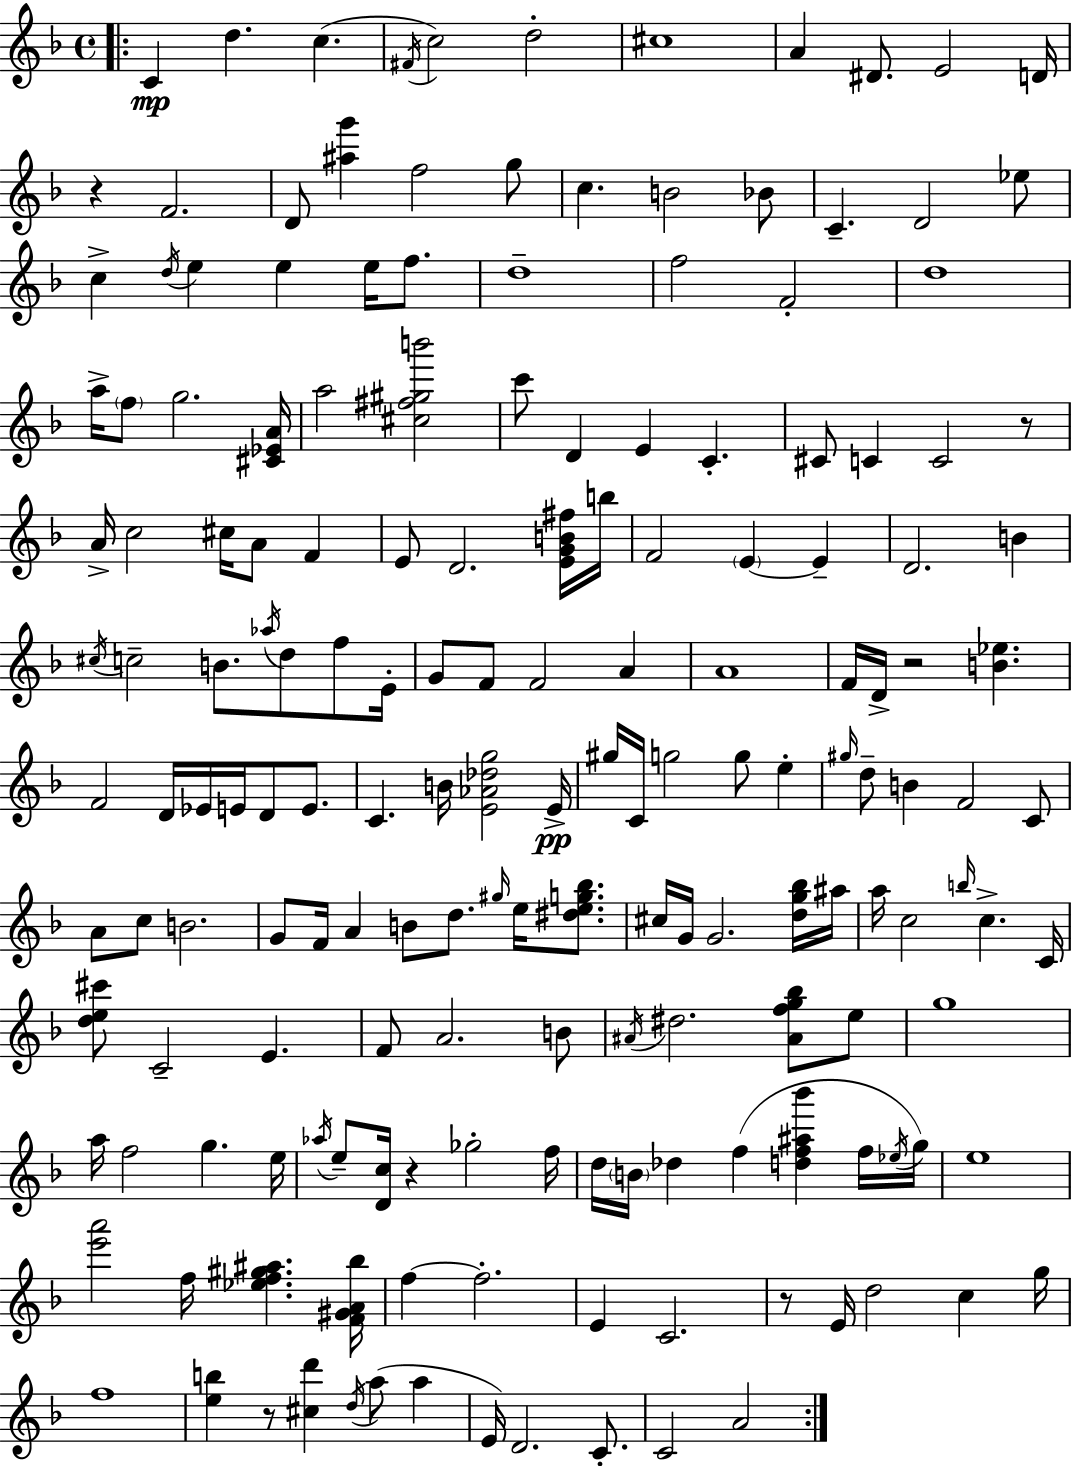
X:1
T:
M:C
L:1/8
K:Dm
|: !mp!C2 d3 (c3 | {/^F/2} c4) .d4 | ^c8 | A2 ^D3/2 E4 =D/2 |
z2 F6 | D [^ag']2 f4 g | c3 =B4 _B | !tenuto!C3 D4 _e |
!accent!c2 {/d/2} e2 e2 e/2 f3/2 | !tenuto!d8 | f4 .F4 | d8 |
!accent!a/2 f g6 [^C_EA]/2 | a4 [^c^f^g=b']4 | c' D2 E2 .C3 | ^C =C2 =C4 z |
!accent!A/2 c4 ^c/2 A F2 | E D6 [EG=B^f]/2 =b/2 | F4 E2- !tenuto!E2 | D6 =B2 |
{/^c/2} !tenuto!=c4 =B3/2 {/_a/2} d f .E/2 | G F F4 A2 | A8 | F/2 !accent!D/2 z4 [=B_e]3 |
F4 D/2 _E/2 =E/2 D =E3/2 | C3 =B/2 [E_A_dg]4 !pp!!accent!E/2 | ^g/2 C/2 =g4 =g .e2 | {^g/2} !tenuto!d =B2 F4 C |
A c =B6 | G F/2 A2 =B d3/2 {^g/2} e/2 [^de=g_b]3/2 | ^c/2 G/2 G6 [dgb]/2 ^a/2 | a/2 c4 {=b/2} !accent!c3 C/2 |
[de^c'] !tenuto!=C4 E3 | F A6 =B | {/^A/2} ^d6 [^Afgb] e | g8 |
a/2 f4 g3 e/2 | {/_a/2} !tenuto!e [Dc]/2 z2 ._g4 f/2 | d/2 =B/2 _d2 (f2 [=df^a_b']2 f/2 {/_e/2} g/2) | e8 |
[e'a']4 f/2 [_ef^g^a]3 [F^G=Ab]/2 | f2- .f6 | E2 C6 | z E/2 d4 c2 g/2 |
f8 | [e=b]2 z [^cd']2 {/d/2} (a a2 | E/2) D6 .C3/2 | C4 A4 :|